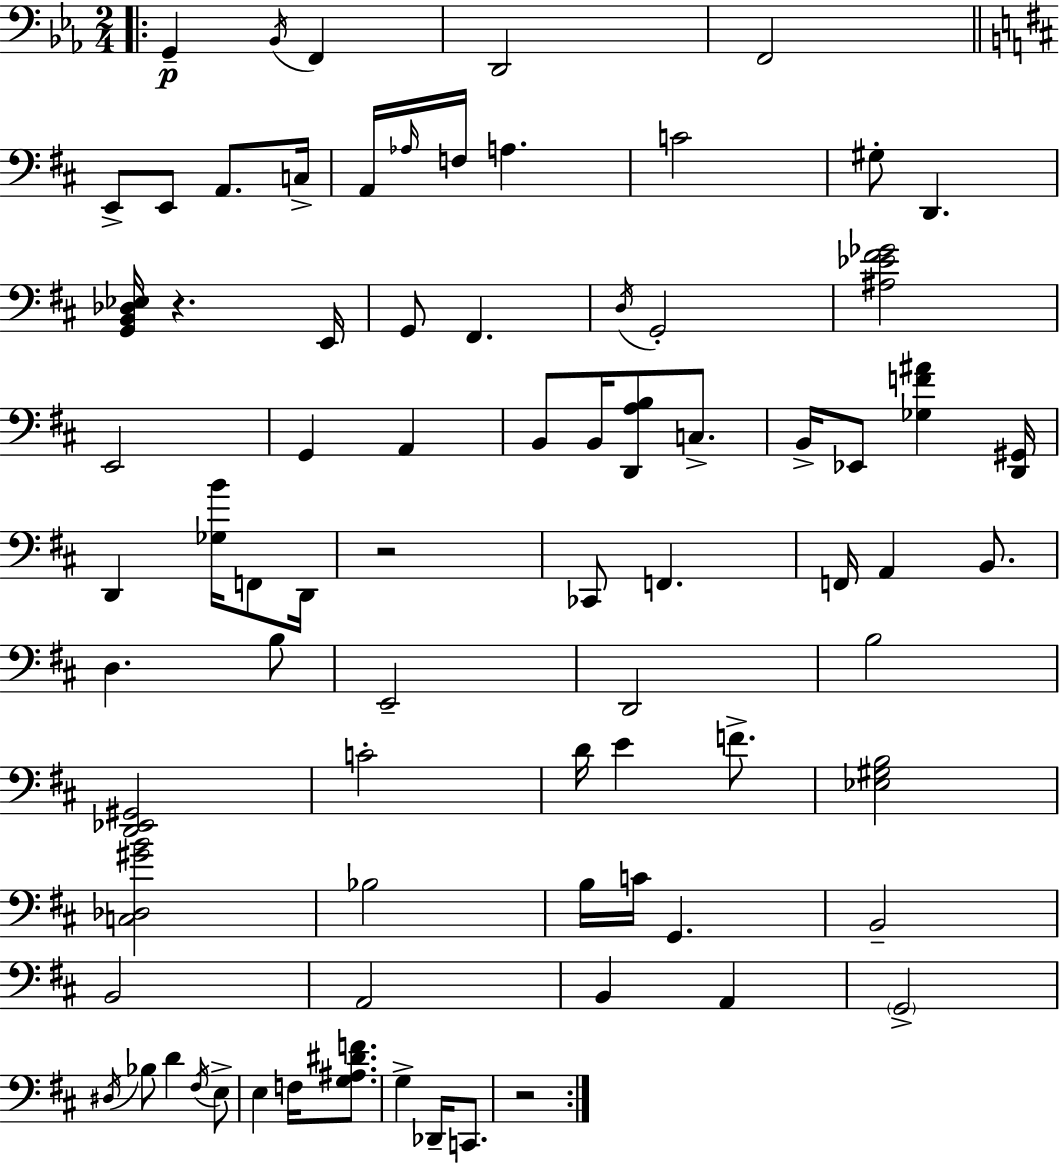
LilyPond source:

{
  \clef bass
  \numericTimeSignature
  \time 2/4
  \key ees \major
  \repeat volta 2 { \bar ".|:" g,4--\p \acciaccatura { bes,16 } f,4 | d,2 | f,2 | \bar "||" \break \key b \minor e,8-> e,8 a,8. c16-> | a,16 \grace { aes16 } f16 a4. | c'2 | gis8-. d,4. | \break <g, b, des ees>16 r4. e,16 | g,8 fis,4. | \acciaccatura { d16 } g,2-. | <ais ees' fis' ges'>2 | \break e,2 | g,4 a,4 | b,8 b,16 <d, a b>8 c8.-> | b,16-> ees,8 <ges f' ais'>4 <d, gis,>16 | \break d,4 <ges b'>16 f,8 d,16 | r2 | ces,8 f,4. | f,16 a,4 b,8. | \break d4. b8 | e,2-- | d,2 | b2 | \break <d, ees, gis,>2 | c'2-. | d'16 e'4 f'8.-> | <ees gis b>2 | \break <c des gis' b'>2 | bes2 | b16 c'16 g,4. | b,2-- | \break b,2 | a,2 | b,4 a,4 | \parenthesize g,2-> | \break \acciaccatura { dis16 } bes8 d'4 \acciaccatura { fis16 } e8-> | e4 f16 <g ais dis' f'>8. | g4-> des,16-- c,8. | r2 | \break }
}